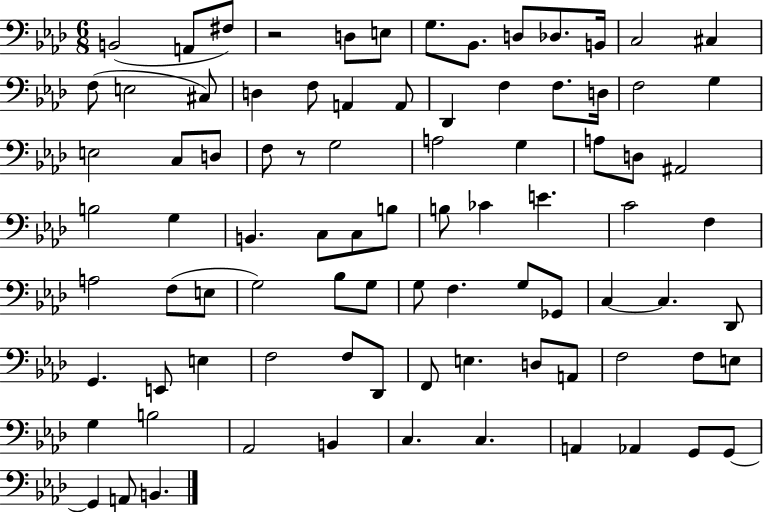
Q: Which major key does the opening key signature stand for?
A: Ab major